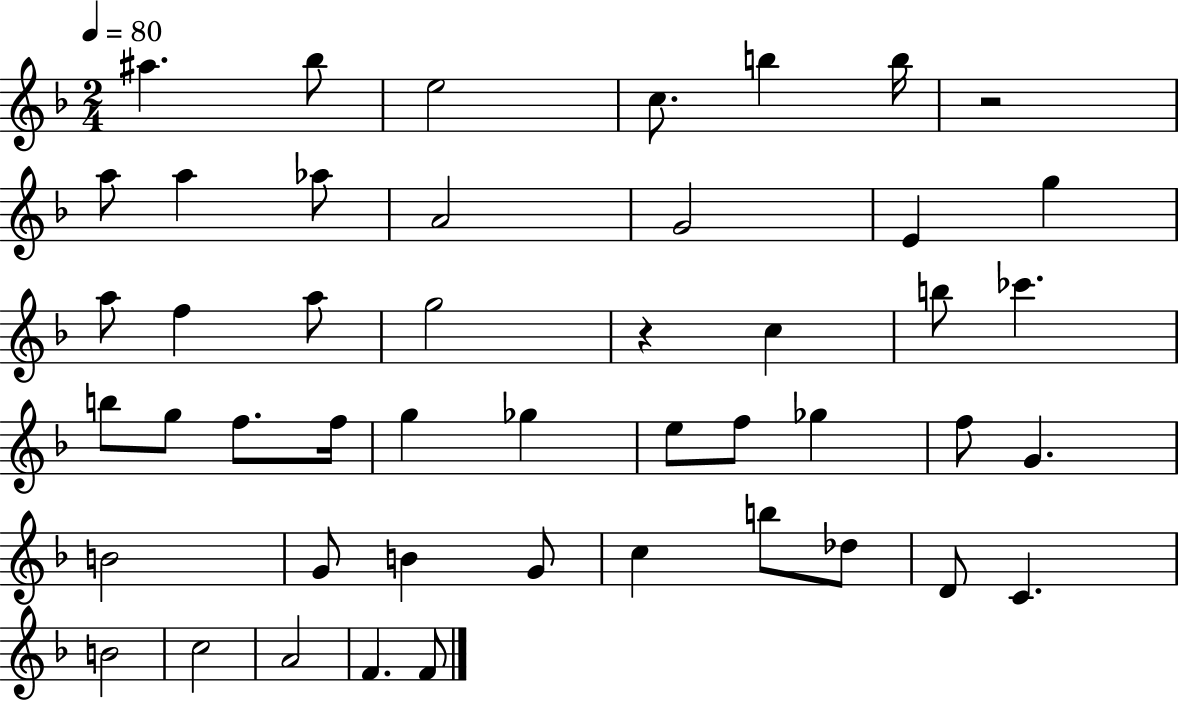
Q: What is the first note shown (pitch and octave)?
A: A#5